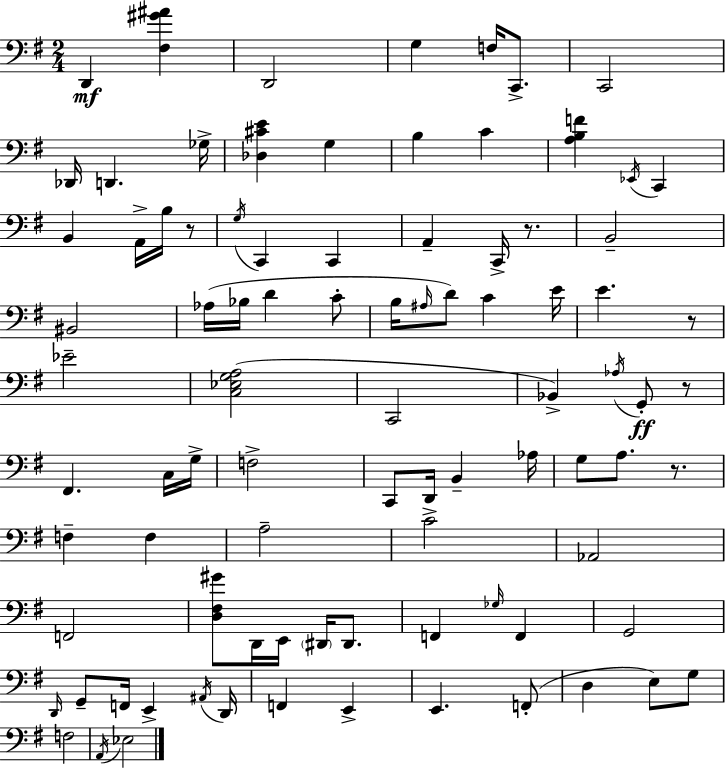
X:1
T:
M:2/4
L:1/8
K:G clef=bass
!mf!D,,2 [F,^G^A]2 | D,,4 | G,2 =F,/2 !accent!C,,3/2 | C,,4 |
_D,,/2 =D,,3 !accent!_G,/2 | [_D,^CE]2 G,2 | B,2 C2 | [A,B,=F]2 {/_E,,/2} C,,2 |
B,,2 !accent!A,,/2 B,/2 z | {/G,/2} C,,2 C,,2 | !tenuto!A,,2 !accent!C,,/2 z3/2 | !tenuto!B,,4 |
^B,,4 | (_A,/2 _B,/2 D2 .C | B,/2 {^A,/2} D) C2 E/2 | E3 z |
!tenuto!_E4 | ([C,_E,G,A,]4 | C,,4 | !accent!_B,,2) {/_A,/2} !ff!.G,, z |
F,,3 C,/2 !accent!G,/2 | !accent!=F,4 | C,, D,,/2 !tenuto!B,,2 _A,/2 | G, A,3/2 z3/2 |
!tenuto!=F,2 =F,2 | !tenuto!A,4 | !accent!C4 | _A,,4 |
=F,,4 | [D,F,^G] D,,/2 E,,/2 ^D,,/2 ^D,,3/2 | =F,,2 {_G,/2} =F,,2 | G,,4 |
{D,,/2} !tenuto!G,, =F,,/2 !accent!E,,2 {/^A,,/2} D,,/2 | =F,,2 !accent!E,,2 | E,,3 (.=F,, | D,2 E,) G, |
=F,4 | {/A,,/2} _E,4 |]